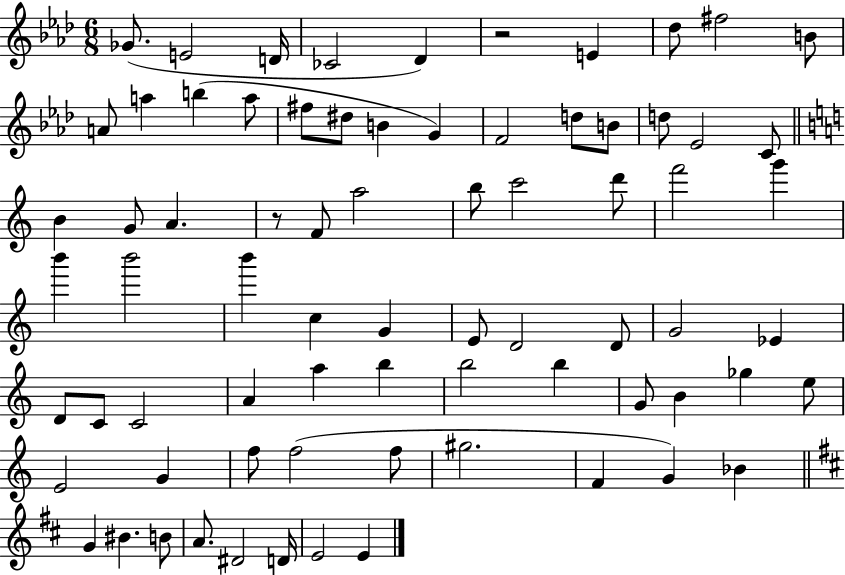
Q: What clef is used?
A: treble